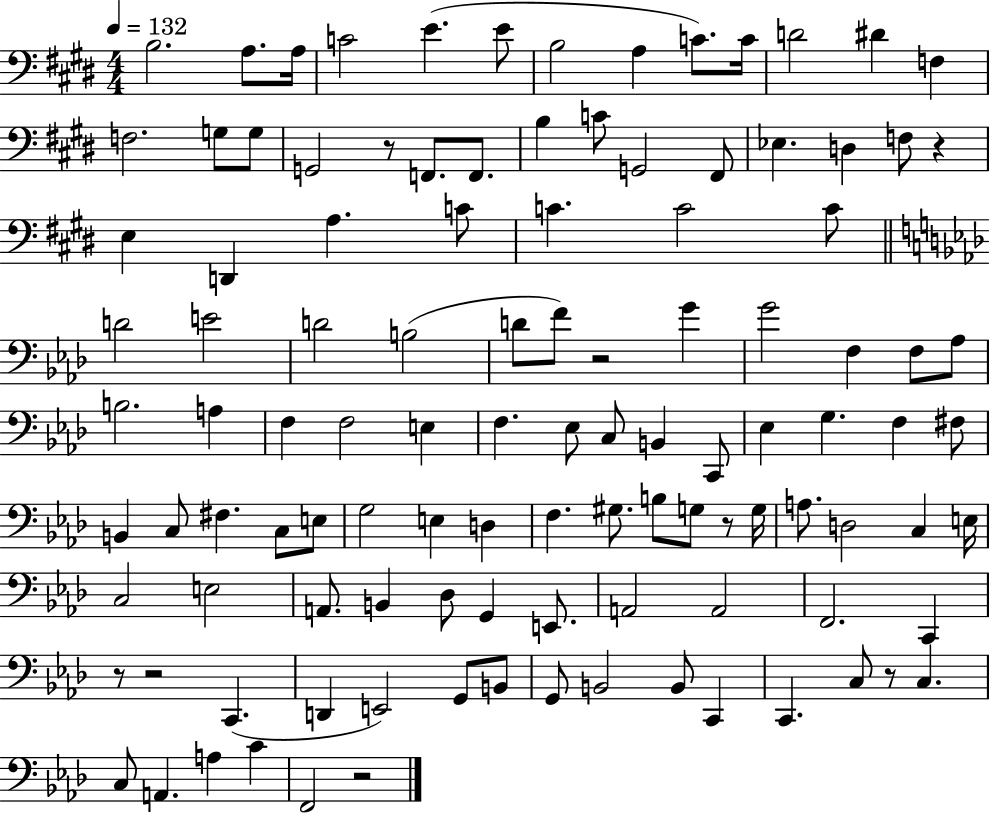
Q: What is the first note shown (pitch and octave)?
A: B3